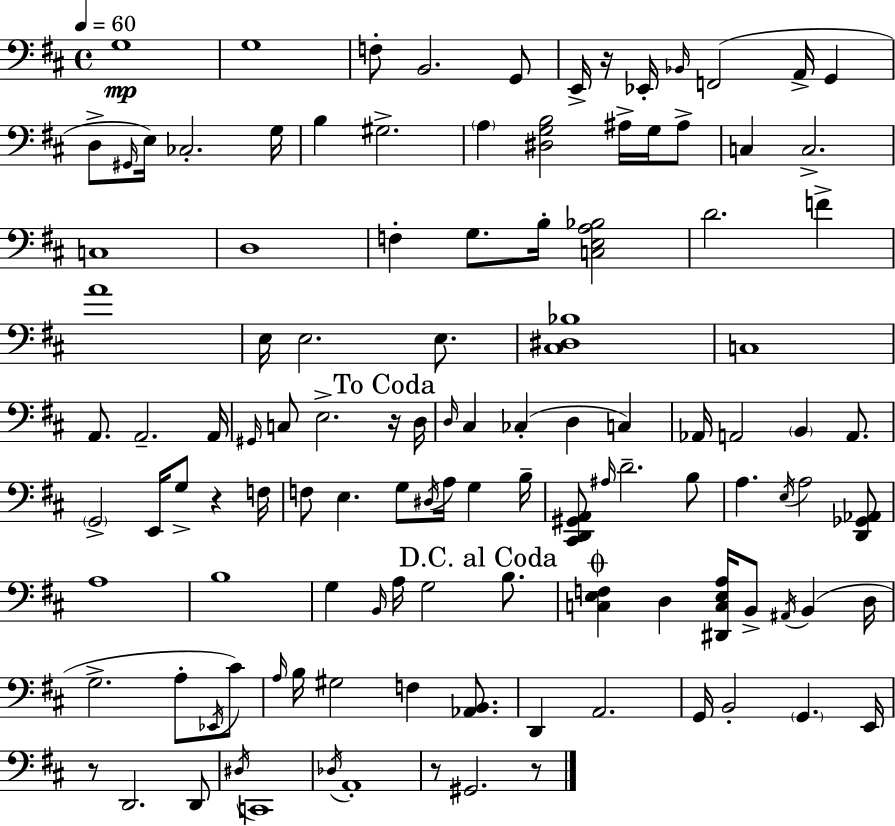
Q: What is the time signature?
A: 4/4